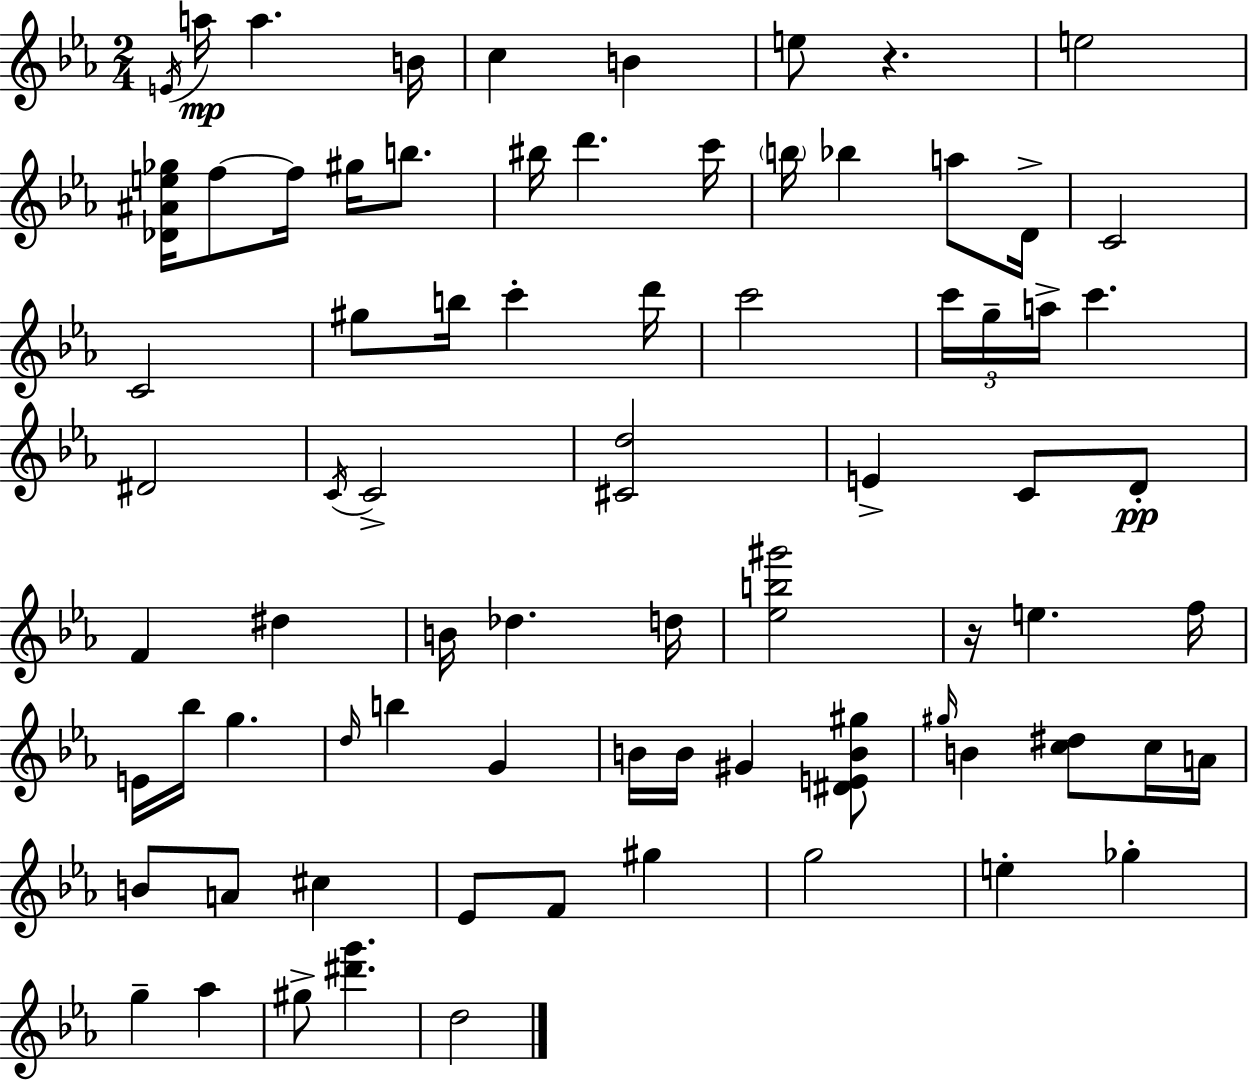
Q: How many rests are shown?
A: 2